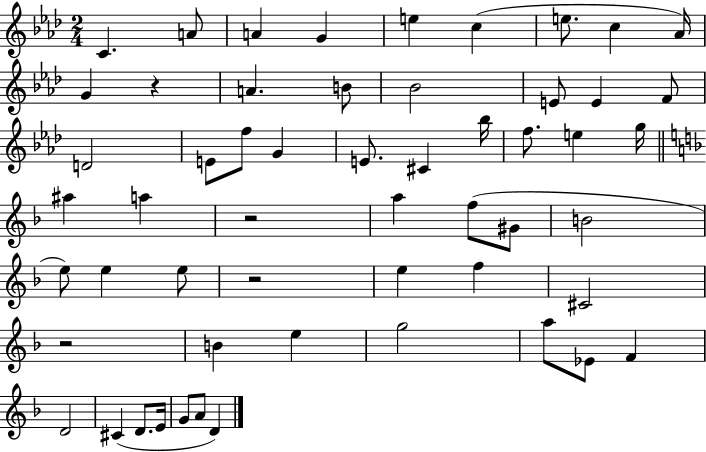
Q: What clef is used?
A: treble